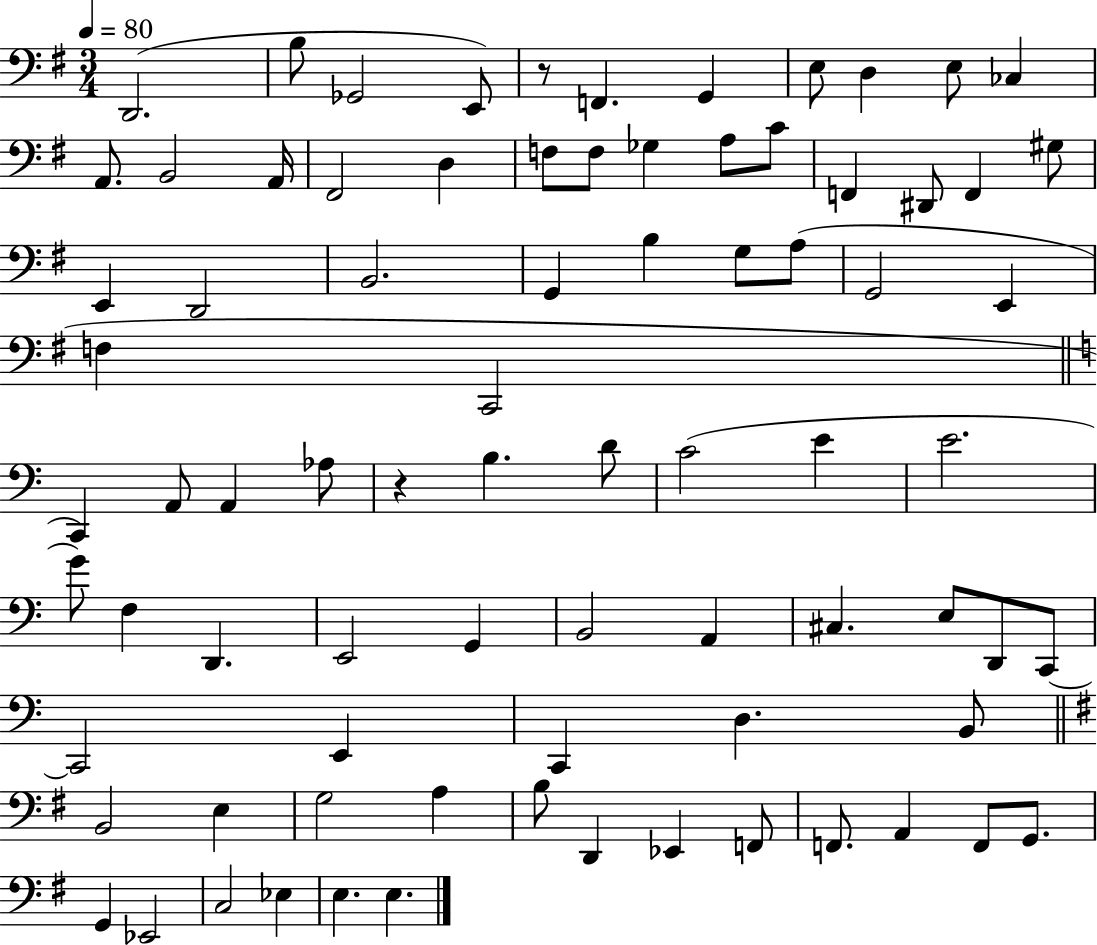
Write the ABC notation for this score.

X:1
T:
M:3/4
L:1/8
Q:1/4=80
K:G clef=bass
(D,,6 | B, _G,,4 E,,) | z =F,,3 G,,2 | E, D,2 E, _C,2 |
A,,3/2 B,,4 A,,/2 | F,,4 D,2 | =F, =F, _G,2 A, C | =F,,2 ^D,, =F,,2 ^G, |
E,,2 D,,4 | B,,6 | G,,2 B,2 G, (A, | G,,4 E,,2 |
=F,2 C,,4 ||
K:C clef=bass
C,,2) A,, A,,2 _A, | z2 B,3 D | (C4 E2 | E6 |
G) F,2 D,,3 | E,,4 G,,2 | B,,4 A,,2 | ^C,3 E, D,, =C,,- |
C,,4 E,,2 | C,,2 D,3 B,, ||
K:G clef=bass
B,,4 E,2 | G,4 A,2 | B, D,,2 _E,,2 =F,, | =F,,3/2 A,,2 =F,, G,,3/2 |
G,,2 _E,,4 | C,4 _E,2 | E,3 E,3 |]